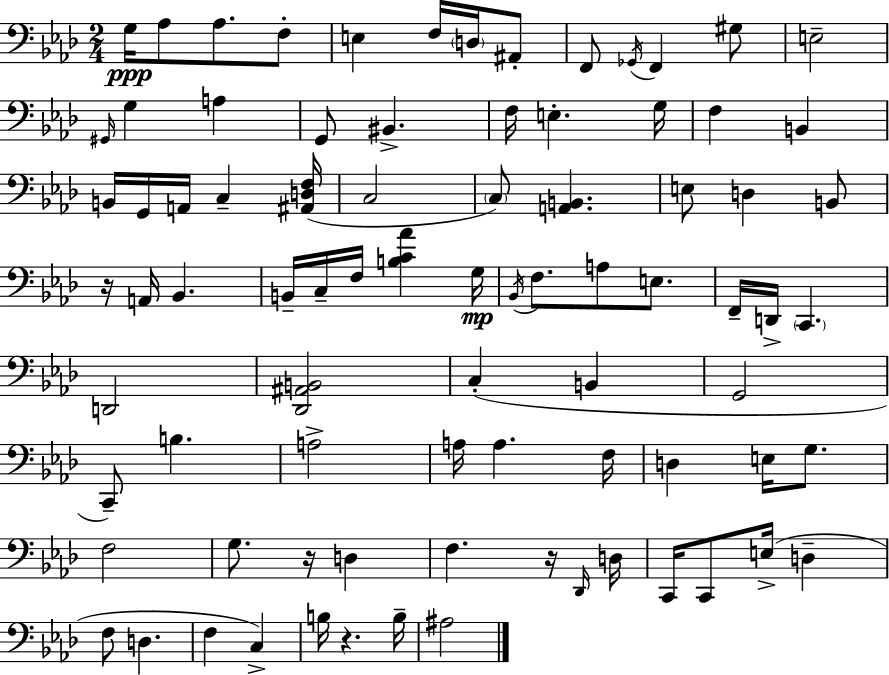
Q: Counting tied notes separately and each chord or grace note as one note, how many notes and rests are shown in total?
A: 83